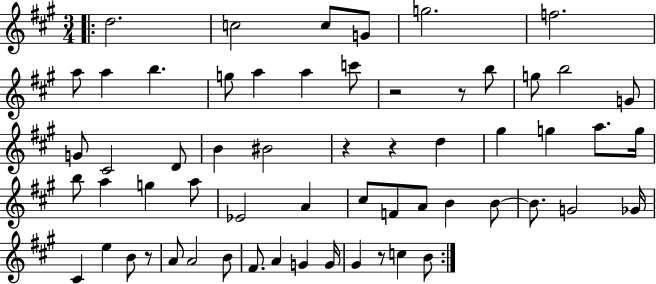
X:1
T:
M:3/4
L:1/8
K:A
|: d6 | =c4 =c =G | =g6 | =f6 |
a a2 b3 | =g a2 a2 =c' | z4 z b | =g b4 =G |
=G C4 D | B2 ^B4 | z2 z2 d2 | g2 =g2 a3/2 =g/2 |
b a2 =g2 a | _E4 A2 | c =F A B2 B- | B3/2 =G4 _G/2 |
C2 e2 B z | A A4 B | F3/2 A2 =G2 =G/2 | G2 z =c2 B :|